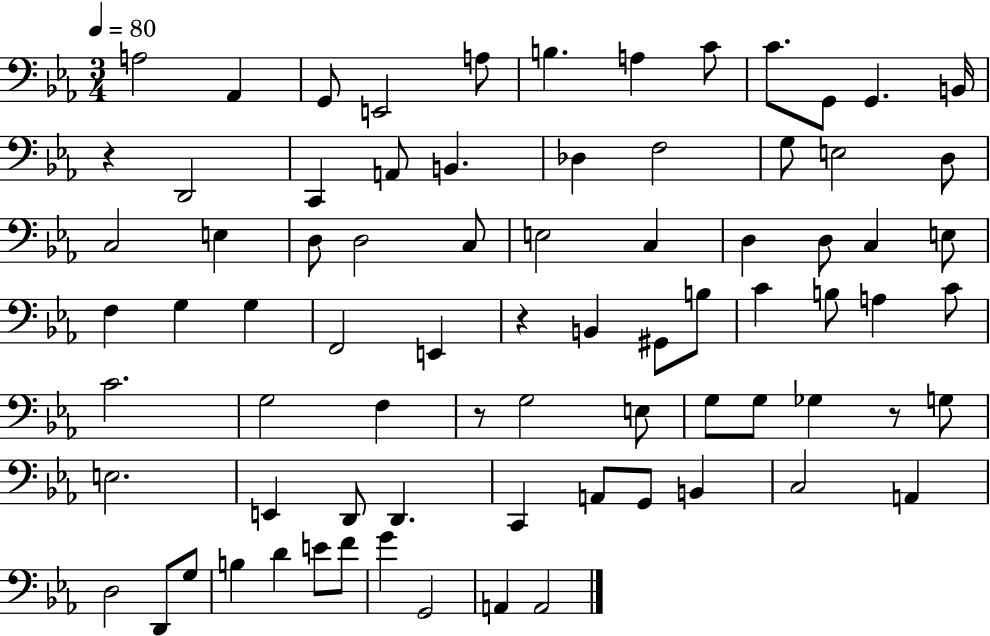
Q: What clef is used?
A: bass